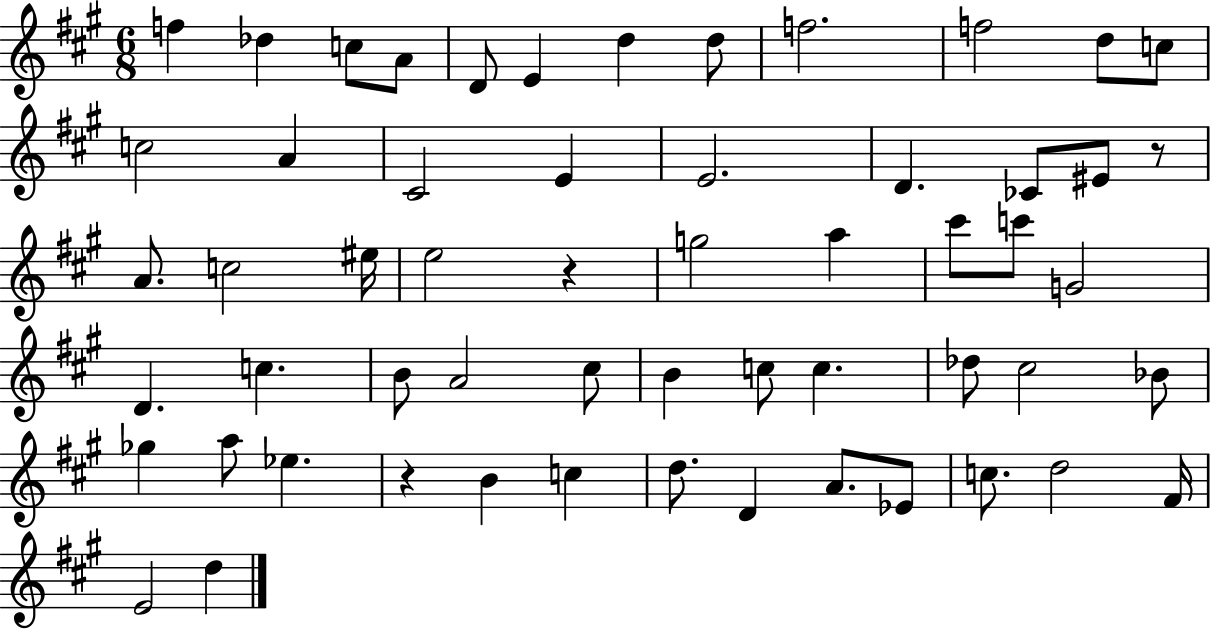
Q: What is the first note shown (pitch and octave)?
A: F5